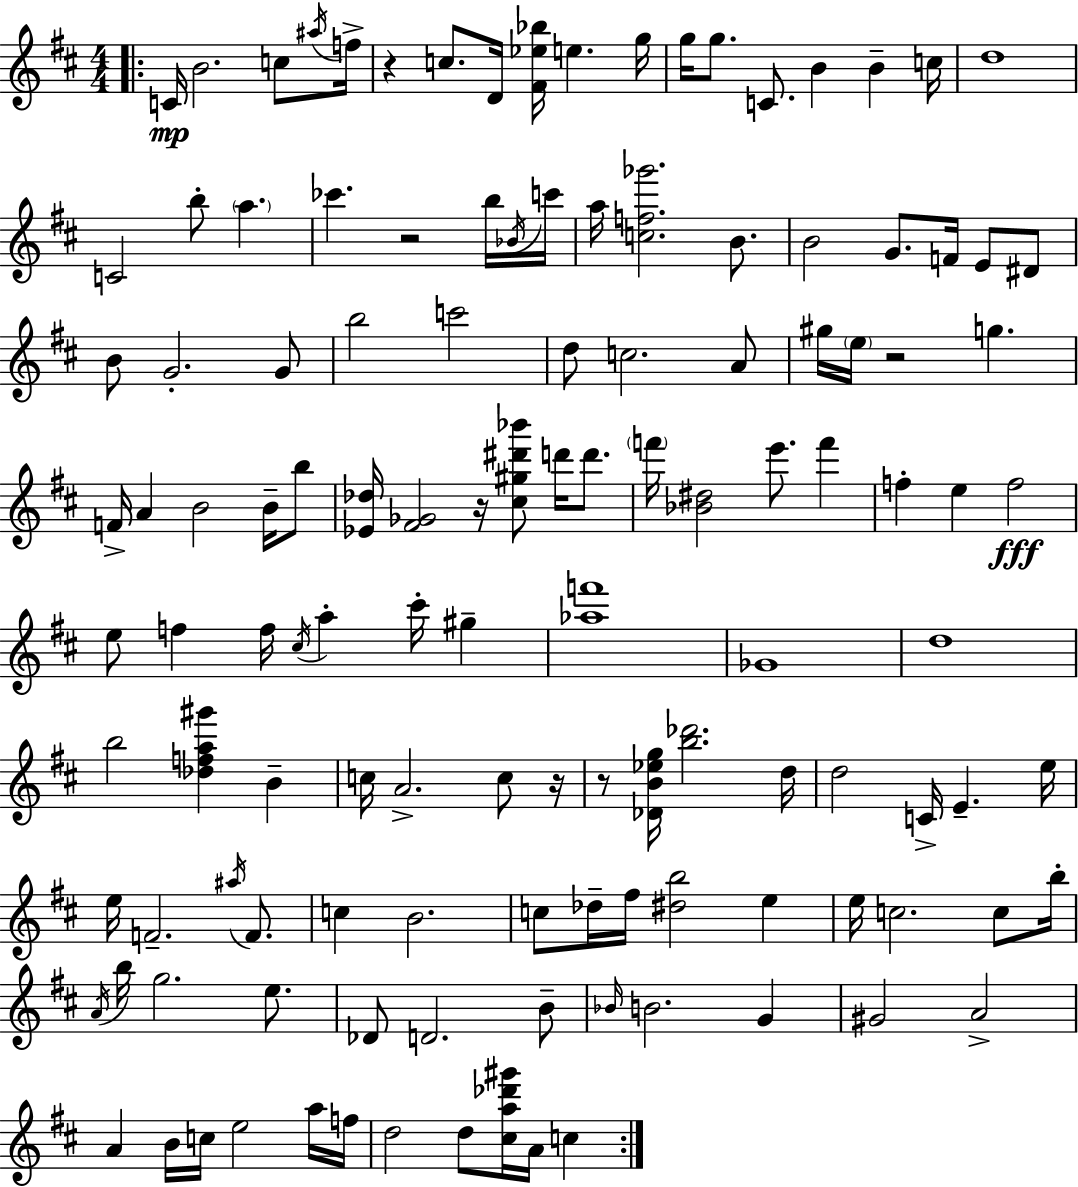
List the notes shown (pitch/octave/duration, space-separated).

C4/s B4/h. C5/e {A#5/s} F5/s R/q C5/e. D4/s [F#4,Eb5,Bb5]/s E5/q. G5/s G5/s G5/e. C4/e. B4/q B4/q C5/s D5/w C4/h B5/e A5/q. Cb6/q. R/h B5/s {Bb4/s} C6/s A5/s [C5,F5,Gb6]/h. B4/e. B4/h G4/e. F4/s E4/e D#4/e B4/e G4/h. G4/e B5/h C6/h D5/e C5/h. A4/e G#5/s E5/s R/h G5/q. F4/s A4/q B4/h B4/s B5/e [Eb4,Db5]/s [F#4,Gb4]/h R/s [C#5,G#5,D#6,Bb6]/e D6/s D6/e. F6/s [Bb4,D#5]/h E6/e. F6/q F5/q E5/q F5/h E5/e F5/q F5/s {C#5/s} A5/q C#6/s G#5/q [Ab5,F6]/w Gb4/w D5/w B5/h [Db5,F5,A5,G#6]/q B4/q C5/s A4/h. C5/e R/s R/e [Db4,B4,Eb5,G5]/s [B5,Db6]/h. D5/s D5/h C4/s E4/q. E5/s E5/s F4/h. {A#5/s} F4/e. C5/q B4/h. C5/e Db5/s F#5/s [D#5,B5]/h E5/q E5/s C5/h. C5/e B5/s {A4/s} B5/s G5/h. E5/e. Db4/e D4/h. B4/e {Bb4/s} B4/h. G4/q G#4/h A4/h A4/q B4/s C5/s E5/h A5/s F5/s D5/h D5/e [C#5,A5,Db6,G#6]/s A4/s C5/q